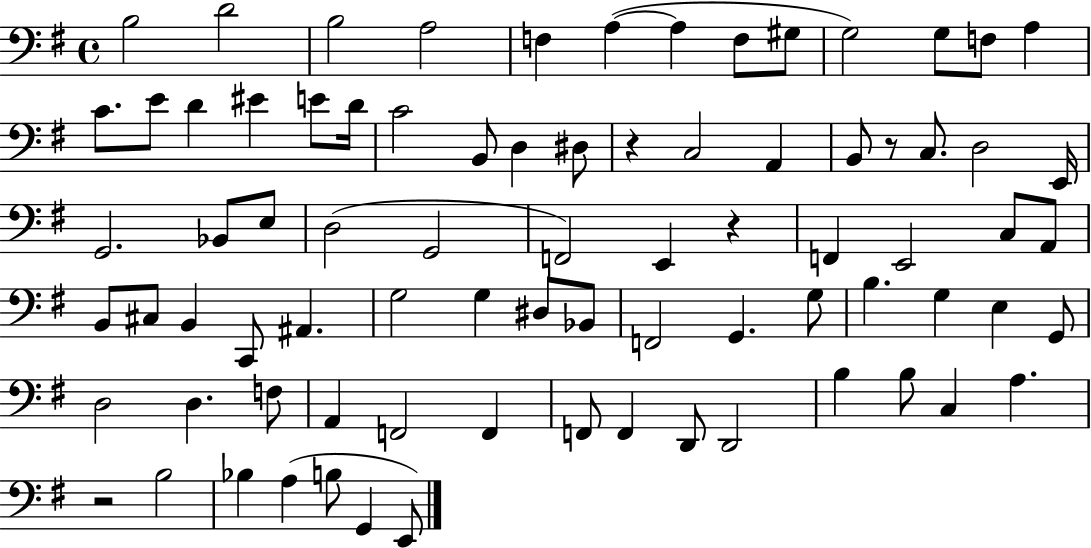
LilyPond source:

{
  \clef bass
  \time 4/4
  \defaultTimeSignature
  \key g \major
  b2 d'2 | b2 a2 | f4 a4~( a4 f8 gis8 | g2) g8 f8 a4 | \break c'8. e'8 d'4 eis'4 e'8 d'16 | c'2 b,8 d4 dis8 | r4 c2 a,4 | b,8 r8 c8. d2 e,16 | \break g,2. bes,8 e8 | d2( g,2 | f,2) e,4 r4 | f,4 e,2 c8 a,8 | \break b,8 cis8 b,4 c,8 ais,4. | g2 g4 dis8 bes,8 | f,2 g,4. g8 | b4. g4 e4 g,8 | \break d2 d4. f8 | a,4 f,2 f,4 | f,8 f,4 d,8 d,2 | b4 b8 c4 a4. | \break r2 b2 | bes4 a4( b8 g,4 e,8) | \bar "|."
}